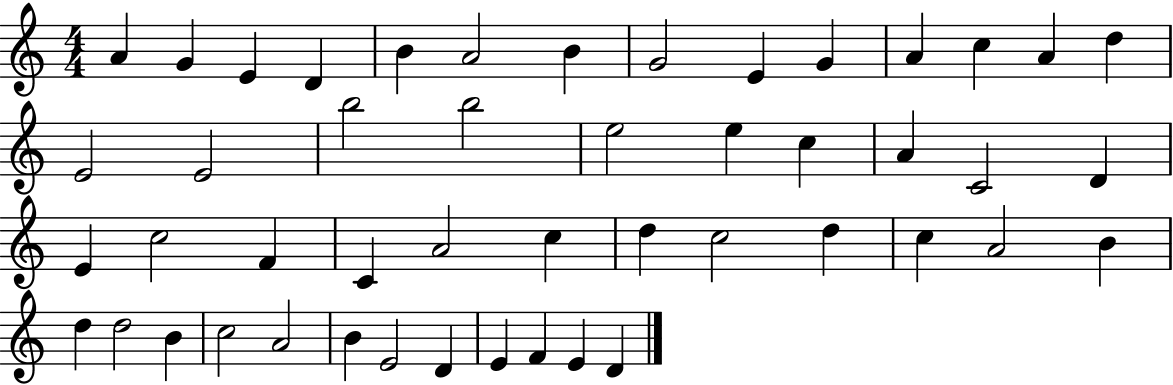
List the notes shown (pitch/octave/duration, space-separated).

A4/q G4/q E4/q D4/q B4/q A4/h B4/q G4/h E4/q G4/q A4/q C5/q A4/q D5/q E4/h E4/h B5/h B5/h E5/h E5/q C5/q A4/q C4/h D4/q E4/q C5/h F4/q C4/q A4/h C5/q D5/q C5/h D5/q C5/q A4/h B4/q D5/q D5/h B4/q C5/h A4/h B4/q E4/h D4/q E4/q F4/q E4/q D4/q